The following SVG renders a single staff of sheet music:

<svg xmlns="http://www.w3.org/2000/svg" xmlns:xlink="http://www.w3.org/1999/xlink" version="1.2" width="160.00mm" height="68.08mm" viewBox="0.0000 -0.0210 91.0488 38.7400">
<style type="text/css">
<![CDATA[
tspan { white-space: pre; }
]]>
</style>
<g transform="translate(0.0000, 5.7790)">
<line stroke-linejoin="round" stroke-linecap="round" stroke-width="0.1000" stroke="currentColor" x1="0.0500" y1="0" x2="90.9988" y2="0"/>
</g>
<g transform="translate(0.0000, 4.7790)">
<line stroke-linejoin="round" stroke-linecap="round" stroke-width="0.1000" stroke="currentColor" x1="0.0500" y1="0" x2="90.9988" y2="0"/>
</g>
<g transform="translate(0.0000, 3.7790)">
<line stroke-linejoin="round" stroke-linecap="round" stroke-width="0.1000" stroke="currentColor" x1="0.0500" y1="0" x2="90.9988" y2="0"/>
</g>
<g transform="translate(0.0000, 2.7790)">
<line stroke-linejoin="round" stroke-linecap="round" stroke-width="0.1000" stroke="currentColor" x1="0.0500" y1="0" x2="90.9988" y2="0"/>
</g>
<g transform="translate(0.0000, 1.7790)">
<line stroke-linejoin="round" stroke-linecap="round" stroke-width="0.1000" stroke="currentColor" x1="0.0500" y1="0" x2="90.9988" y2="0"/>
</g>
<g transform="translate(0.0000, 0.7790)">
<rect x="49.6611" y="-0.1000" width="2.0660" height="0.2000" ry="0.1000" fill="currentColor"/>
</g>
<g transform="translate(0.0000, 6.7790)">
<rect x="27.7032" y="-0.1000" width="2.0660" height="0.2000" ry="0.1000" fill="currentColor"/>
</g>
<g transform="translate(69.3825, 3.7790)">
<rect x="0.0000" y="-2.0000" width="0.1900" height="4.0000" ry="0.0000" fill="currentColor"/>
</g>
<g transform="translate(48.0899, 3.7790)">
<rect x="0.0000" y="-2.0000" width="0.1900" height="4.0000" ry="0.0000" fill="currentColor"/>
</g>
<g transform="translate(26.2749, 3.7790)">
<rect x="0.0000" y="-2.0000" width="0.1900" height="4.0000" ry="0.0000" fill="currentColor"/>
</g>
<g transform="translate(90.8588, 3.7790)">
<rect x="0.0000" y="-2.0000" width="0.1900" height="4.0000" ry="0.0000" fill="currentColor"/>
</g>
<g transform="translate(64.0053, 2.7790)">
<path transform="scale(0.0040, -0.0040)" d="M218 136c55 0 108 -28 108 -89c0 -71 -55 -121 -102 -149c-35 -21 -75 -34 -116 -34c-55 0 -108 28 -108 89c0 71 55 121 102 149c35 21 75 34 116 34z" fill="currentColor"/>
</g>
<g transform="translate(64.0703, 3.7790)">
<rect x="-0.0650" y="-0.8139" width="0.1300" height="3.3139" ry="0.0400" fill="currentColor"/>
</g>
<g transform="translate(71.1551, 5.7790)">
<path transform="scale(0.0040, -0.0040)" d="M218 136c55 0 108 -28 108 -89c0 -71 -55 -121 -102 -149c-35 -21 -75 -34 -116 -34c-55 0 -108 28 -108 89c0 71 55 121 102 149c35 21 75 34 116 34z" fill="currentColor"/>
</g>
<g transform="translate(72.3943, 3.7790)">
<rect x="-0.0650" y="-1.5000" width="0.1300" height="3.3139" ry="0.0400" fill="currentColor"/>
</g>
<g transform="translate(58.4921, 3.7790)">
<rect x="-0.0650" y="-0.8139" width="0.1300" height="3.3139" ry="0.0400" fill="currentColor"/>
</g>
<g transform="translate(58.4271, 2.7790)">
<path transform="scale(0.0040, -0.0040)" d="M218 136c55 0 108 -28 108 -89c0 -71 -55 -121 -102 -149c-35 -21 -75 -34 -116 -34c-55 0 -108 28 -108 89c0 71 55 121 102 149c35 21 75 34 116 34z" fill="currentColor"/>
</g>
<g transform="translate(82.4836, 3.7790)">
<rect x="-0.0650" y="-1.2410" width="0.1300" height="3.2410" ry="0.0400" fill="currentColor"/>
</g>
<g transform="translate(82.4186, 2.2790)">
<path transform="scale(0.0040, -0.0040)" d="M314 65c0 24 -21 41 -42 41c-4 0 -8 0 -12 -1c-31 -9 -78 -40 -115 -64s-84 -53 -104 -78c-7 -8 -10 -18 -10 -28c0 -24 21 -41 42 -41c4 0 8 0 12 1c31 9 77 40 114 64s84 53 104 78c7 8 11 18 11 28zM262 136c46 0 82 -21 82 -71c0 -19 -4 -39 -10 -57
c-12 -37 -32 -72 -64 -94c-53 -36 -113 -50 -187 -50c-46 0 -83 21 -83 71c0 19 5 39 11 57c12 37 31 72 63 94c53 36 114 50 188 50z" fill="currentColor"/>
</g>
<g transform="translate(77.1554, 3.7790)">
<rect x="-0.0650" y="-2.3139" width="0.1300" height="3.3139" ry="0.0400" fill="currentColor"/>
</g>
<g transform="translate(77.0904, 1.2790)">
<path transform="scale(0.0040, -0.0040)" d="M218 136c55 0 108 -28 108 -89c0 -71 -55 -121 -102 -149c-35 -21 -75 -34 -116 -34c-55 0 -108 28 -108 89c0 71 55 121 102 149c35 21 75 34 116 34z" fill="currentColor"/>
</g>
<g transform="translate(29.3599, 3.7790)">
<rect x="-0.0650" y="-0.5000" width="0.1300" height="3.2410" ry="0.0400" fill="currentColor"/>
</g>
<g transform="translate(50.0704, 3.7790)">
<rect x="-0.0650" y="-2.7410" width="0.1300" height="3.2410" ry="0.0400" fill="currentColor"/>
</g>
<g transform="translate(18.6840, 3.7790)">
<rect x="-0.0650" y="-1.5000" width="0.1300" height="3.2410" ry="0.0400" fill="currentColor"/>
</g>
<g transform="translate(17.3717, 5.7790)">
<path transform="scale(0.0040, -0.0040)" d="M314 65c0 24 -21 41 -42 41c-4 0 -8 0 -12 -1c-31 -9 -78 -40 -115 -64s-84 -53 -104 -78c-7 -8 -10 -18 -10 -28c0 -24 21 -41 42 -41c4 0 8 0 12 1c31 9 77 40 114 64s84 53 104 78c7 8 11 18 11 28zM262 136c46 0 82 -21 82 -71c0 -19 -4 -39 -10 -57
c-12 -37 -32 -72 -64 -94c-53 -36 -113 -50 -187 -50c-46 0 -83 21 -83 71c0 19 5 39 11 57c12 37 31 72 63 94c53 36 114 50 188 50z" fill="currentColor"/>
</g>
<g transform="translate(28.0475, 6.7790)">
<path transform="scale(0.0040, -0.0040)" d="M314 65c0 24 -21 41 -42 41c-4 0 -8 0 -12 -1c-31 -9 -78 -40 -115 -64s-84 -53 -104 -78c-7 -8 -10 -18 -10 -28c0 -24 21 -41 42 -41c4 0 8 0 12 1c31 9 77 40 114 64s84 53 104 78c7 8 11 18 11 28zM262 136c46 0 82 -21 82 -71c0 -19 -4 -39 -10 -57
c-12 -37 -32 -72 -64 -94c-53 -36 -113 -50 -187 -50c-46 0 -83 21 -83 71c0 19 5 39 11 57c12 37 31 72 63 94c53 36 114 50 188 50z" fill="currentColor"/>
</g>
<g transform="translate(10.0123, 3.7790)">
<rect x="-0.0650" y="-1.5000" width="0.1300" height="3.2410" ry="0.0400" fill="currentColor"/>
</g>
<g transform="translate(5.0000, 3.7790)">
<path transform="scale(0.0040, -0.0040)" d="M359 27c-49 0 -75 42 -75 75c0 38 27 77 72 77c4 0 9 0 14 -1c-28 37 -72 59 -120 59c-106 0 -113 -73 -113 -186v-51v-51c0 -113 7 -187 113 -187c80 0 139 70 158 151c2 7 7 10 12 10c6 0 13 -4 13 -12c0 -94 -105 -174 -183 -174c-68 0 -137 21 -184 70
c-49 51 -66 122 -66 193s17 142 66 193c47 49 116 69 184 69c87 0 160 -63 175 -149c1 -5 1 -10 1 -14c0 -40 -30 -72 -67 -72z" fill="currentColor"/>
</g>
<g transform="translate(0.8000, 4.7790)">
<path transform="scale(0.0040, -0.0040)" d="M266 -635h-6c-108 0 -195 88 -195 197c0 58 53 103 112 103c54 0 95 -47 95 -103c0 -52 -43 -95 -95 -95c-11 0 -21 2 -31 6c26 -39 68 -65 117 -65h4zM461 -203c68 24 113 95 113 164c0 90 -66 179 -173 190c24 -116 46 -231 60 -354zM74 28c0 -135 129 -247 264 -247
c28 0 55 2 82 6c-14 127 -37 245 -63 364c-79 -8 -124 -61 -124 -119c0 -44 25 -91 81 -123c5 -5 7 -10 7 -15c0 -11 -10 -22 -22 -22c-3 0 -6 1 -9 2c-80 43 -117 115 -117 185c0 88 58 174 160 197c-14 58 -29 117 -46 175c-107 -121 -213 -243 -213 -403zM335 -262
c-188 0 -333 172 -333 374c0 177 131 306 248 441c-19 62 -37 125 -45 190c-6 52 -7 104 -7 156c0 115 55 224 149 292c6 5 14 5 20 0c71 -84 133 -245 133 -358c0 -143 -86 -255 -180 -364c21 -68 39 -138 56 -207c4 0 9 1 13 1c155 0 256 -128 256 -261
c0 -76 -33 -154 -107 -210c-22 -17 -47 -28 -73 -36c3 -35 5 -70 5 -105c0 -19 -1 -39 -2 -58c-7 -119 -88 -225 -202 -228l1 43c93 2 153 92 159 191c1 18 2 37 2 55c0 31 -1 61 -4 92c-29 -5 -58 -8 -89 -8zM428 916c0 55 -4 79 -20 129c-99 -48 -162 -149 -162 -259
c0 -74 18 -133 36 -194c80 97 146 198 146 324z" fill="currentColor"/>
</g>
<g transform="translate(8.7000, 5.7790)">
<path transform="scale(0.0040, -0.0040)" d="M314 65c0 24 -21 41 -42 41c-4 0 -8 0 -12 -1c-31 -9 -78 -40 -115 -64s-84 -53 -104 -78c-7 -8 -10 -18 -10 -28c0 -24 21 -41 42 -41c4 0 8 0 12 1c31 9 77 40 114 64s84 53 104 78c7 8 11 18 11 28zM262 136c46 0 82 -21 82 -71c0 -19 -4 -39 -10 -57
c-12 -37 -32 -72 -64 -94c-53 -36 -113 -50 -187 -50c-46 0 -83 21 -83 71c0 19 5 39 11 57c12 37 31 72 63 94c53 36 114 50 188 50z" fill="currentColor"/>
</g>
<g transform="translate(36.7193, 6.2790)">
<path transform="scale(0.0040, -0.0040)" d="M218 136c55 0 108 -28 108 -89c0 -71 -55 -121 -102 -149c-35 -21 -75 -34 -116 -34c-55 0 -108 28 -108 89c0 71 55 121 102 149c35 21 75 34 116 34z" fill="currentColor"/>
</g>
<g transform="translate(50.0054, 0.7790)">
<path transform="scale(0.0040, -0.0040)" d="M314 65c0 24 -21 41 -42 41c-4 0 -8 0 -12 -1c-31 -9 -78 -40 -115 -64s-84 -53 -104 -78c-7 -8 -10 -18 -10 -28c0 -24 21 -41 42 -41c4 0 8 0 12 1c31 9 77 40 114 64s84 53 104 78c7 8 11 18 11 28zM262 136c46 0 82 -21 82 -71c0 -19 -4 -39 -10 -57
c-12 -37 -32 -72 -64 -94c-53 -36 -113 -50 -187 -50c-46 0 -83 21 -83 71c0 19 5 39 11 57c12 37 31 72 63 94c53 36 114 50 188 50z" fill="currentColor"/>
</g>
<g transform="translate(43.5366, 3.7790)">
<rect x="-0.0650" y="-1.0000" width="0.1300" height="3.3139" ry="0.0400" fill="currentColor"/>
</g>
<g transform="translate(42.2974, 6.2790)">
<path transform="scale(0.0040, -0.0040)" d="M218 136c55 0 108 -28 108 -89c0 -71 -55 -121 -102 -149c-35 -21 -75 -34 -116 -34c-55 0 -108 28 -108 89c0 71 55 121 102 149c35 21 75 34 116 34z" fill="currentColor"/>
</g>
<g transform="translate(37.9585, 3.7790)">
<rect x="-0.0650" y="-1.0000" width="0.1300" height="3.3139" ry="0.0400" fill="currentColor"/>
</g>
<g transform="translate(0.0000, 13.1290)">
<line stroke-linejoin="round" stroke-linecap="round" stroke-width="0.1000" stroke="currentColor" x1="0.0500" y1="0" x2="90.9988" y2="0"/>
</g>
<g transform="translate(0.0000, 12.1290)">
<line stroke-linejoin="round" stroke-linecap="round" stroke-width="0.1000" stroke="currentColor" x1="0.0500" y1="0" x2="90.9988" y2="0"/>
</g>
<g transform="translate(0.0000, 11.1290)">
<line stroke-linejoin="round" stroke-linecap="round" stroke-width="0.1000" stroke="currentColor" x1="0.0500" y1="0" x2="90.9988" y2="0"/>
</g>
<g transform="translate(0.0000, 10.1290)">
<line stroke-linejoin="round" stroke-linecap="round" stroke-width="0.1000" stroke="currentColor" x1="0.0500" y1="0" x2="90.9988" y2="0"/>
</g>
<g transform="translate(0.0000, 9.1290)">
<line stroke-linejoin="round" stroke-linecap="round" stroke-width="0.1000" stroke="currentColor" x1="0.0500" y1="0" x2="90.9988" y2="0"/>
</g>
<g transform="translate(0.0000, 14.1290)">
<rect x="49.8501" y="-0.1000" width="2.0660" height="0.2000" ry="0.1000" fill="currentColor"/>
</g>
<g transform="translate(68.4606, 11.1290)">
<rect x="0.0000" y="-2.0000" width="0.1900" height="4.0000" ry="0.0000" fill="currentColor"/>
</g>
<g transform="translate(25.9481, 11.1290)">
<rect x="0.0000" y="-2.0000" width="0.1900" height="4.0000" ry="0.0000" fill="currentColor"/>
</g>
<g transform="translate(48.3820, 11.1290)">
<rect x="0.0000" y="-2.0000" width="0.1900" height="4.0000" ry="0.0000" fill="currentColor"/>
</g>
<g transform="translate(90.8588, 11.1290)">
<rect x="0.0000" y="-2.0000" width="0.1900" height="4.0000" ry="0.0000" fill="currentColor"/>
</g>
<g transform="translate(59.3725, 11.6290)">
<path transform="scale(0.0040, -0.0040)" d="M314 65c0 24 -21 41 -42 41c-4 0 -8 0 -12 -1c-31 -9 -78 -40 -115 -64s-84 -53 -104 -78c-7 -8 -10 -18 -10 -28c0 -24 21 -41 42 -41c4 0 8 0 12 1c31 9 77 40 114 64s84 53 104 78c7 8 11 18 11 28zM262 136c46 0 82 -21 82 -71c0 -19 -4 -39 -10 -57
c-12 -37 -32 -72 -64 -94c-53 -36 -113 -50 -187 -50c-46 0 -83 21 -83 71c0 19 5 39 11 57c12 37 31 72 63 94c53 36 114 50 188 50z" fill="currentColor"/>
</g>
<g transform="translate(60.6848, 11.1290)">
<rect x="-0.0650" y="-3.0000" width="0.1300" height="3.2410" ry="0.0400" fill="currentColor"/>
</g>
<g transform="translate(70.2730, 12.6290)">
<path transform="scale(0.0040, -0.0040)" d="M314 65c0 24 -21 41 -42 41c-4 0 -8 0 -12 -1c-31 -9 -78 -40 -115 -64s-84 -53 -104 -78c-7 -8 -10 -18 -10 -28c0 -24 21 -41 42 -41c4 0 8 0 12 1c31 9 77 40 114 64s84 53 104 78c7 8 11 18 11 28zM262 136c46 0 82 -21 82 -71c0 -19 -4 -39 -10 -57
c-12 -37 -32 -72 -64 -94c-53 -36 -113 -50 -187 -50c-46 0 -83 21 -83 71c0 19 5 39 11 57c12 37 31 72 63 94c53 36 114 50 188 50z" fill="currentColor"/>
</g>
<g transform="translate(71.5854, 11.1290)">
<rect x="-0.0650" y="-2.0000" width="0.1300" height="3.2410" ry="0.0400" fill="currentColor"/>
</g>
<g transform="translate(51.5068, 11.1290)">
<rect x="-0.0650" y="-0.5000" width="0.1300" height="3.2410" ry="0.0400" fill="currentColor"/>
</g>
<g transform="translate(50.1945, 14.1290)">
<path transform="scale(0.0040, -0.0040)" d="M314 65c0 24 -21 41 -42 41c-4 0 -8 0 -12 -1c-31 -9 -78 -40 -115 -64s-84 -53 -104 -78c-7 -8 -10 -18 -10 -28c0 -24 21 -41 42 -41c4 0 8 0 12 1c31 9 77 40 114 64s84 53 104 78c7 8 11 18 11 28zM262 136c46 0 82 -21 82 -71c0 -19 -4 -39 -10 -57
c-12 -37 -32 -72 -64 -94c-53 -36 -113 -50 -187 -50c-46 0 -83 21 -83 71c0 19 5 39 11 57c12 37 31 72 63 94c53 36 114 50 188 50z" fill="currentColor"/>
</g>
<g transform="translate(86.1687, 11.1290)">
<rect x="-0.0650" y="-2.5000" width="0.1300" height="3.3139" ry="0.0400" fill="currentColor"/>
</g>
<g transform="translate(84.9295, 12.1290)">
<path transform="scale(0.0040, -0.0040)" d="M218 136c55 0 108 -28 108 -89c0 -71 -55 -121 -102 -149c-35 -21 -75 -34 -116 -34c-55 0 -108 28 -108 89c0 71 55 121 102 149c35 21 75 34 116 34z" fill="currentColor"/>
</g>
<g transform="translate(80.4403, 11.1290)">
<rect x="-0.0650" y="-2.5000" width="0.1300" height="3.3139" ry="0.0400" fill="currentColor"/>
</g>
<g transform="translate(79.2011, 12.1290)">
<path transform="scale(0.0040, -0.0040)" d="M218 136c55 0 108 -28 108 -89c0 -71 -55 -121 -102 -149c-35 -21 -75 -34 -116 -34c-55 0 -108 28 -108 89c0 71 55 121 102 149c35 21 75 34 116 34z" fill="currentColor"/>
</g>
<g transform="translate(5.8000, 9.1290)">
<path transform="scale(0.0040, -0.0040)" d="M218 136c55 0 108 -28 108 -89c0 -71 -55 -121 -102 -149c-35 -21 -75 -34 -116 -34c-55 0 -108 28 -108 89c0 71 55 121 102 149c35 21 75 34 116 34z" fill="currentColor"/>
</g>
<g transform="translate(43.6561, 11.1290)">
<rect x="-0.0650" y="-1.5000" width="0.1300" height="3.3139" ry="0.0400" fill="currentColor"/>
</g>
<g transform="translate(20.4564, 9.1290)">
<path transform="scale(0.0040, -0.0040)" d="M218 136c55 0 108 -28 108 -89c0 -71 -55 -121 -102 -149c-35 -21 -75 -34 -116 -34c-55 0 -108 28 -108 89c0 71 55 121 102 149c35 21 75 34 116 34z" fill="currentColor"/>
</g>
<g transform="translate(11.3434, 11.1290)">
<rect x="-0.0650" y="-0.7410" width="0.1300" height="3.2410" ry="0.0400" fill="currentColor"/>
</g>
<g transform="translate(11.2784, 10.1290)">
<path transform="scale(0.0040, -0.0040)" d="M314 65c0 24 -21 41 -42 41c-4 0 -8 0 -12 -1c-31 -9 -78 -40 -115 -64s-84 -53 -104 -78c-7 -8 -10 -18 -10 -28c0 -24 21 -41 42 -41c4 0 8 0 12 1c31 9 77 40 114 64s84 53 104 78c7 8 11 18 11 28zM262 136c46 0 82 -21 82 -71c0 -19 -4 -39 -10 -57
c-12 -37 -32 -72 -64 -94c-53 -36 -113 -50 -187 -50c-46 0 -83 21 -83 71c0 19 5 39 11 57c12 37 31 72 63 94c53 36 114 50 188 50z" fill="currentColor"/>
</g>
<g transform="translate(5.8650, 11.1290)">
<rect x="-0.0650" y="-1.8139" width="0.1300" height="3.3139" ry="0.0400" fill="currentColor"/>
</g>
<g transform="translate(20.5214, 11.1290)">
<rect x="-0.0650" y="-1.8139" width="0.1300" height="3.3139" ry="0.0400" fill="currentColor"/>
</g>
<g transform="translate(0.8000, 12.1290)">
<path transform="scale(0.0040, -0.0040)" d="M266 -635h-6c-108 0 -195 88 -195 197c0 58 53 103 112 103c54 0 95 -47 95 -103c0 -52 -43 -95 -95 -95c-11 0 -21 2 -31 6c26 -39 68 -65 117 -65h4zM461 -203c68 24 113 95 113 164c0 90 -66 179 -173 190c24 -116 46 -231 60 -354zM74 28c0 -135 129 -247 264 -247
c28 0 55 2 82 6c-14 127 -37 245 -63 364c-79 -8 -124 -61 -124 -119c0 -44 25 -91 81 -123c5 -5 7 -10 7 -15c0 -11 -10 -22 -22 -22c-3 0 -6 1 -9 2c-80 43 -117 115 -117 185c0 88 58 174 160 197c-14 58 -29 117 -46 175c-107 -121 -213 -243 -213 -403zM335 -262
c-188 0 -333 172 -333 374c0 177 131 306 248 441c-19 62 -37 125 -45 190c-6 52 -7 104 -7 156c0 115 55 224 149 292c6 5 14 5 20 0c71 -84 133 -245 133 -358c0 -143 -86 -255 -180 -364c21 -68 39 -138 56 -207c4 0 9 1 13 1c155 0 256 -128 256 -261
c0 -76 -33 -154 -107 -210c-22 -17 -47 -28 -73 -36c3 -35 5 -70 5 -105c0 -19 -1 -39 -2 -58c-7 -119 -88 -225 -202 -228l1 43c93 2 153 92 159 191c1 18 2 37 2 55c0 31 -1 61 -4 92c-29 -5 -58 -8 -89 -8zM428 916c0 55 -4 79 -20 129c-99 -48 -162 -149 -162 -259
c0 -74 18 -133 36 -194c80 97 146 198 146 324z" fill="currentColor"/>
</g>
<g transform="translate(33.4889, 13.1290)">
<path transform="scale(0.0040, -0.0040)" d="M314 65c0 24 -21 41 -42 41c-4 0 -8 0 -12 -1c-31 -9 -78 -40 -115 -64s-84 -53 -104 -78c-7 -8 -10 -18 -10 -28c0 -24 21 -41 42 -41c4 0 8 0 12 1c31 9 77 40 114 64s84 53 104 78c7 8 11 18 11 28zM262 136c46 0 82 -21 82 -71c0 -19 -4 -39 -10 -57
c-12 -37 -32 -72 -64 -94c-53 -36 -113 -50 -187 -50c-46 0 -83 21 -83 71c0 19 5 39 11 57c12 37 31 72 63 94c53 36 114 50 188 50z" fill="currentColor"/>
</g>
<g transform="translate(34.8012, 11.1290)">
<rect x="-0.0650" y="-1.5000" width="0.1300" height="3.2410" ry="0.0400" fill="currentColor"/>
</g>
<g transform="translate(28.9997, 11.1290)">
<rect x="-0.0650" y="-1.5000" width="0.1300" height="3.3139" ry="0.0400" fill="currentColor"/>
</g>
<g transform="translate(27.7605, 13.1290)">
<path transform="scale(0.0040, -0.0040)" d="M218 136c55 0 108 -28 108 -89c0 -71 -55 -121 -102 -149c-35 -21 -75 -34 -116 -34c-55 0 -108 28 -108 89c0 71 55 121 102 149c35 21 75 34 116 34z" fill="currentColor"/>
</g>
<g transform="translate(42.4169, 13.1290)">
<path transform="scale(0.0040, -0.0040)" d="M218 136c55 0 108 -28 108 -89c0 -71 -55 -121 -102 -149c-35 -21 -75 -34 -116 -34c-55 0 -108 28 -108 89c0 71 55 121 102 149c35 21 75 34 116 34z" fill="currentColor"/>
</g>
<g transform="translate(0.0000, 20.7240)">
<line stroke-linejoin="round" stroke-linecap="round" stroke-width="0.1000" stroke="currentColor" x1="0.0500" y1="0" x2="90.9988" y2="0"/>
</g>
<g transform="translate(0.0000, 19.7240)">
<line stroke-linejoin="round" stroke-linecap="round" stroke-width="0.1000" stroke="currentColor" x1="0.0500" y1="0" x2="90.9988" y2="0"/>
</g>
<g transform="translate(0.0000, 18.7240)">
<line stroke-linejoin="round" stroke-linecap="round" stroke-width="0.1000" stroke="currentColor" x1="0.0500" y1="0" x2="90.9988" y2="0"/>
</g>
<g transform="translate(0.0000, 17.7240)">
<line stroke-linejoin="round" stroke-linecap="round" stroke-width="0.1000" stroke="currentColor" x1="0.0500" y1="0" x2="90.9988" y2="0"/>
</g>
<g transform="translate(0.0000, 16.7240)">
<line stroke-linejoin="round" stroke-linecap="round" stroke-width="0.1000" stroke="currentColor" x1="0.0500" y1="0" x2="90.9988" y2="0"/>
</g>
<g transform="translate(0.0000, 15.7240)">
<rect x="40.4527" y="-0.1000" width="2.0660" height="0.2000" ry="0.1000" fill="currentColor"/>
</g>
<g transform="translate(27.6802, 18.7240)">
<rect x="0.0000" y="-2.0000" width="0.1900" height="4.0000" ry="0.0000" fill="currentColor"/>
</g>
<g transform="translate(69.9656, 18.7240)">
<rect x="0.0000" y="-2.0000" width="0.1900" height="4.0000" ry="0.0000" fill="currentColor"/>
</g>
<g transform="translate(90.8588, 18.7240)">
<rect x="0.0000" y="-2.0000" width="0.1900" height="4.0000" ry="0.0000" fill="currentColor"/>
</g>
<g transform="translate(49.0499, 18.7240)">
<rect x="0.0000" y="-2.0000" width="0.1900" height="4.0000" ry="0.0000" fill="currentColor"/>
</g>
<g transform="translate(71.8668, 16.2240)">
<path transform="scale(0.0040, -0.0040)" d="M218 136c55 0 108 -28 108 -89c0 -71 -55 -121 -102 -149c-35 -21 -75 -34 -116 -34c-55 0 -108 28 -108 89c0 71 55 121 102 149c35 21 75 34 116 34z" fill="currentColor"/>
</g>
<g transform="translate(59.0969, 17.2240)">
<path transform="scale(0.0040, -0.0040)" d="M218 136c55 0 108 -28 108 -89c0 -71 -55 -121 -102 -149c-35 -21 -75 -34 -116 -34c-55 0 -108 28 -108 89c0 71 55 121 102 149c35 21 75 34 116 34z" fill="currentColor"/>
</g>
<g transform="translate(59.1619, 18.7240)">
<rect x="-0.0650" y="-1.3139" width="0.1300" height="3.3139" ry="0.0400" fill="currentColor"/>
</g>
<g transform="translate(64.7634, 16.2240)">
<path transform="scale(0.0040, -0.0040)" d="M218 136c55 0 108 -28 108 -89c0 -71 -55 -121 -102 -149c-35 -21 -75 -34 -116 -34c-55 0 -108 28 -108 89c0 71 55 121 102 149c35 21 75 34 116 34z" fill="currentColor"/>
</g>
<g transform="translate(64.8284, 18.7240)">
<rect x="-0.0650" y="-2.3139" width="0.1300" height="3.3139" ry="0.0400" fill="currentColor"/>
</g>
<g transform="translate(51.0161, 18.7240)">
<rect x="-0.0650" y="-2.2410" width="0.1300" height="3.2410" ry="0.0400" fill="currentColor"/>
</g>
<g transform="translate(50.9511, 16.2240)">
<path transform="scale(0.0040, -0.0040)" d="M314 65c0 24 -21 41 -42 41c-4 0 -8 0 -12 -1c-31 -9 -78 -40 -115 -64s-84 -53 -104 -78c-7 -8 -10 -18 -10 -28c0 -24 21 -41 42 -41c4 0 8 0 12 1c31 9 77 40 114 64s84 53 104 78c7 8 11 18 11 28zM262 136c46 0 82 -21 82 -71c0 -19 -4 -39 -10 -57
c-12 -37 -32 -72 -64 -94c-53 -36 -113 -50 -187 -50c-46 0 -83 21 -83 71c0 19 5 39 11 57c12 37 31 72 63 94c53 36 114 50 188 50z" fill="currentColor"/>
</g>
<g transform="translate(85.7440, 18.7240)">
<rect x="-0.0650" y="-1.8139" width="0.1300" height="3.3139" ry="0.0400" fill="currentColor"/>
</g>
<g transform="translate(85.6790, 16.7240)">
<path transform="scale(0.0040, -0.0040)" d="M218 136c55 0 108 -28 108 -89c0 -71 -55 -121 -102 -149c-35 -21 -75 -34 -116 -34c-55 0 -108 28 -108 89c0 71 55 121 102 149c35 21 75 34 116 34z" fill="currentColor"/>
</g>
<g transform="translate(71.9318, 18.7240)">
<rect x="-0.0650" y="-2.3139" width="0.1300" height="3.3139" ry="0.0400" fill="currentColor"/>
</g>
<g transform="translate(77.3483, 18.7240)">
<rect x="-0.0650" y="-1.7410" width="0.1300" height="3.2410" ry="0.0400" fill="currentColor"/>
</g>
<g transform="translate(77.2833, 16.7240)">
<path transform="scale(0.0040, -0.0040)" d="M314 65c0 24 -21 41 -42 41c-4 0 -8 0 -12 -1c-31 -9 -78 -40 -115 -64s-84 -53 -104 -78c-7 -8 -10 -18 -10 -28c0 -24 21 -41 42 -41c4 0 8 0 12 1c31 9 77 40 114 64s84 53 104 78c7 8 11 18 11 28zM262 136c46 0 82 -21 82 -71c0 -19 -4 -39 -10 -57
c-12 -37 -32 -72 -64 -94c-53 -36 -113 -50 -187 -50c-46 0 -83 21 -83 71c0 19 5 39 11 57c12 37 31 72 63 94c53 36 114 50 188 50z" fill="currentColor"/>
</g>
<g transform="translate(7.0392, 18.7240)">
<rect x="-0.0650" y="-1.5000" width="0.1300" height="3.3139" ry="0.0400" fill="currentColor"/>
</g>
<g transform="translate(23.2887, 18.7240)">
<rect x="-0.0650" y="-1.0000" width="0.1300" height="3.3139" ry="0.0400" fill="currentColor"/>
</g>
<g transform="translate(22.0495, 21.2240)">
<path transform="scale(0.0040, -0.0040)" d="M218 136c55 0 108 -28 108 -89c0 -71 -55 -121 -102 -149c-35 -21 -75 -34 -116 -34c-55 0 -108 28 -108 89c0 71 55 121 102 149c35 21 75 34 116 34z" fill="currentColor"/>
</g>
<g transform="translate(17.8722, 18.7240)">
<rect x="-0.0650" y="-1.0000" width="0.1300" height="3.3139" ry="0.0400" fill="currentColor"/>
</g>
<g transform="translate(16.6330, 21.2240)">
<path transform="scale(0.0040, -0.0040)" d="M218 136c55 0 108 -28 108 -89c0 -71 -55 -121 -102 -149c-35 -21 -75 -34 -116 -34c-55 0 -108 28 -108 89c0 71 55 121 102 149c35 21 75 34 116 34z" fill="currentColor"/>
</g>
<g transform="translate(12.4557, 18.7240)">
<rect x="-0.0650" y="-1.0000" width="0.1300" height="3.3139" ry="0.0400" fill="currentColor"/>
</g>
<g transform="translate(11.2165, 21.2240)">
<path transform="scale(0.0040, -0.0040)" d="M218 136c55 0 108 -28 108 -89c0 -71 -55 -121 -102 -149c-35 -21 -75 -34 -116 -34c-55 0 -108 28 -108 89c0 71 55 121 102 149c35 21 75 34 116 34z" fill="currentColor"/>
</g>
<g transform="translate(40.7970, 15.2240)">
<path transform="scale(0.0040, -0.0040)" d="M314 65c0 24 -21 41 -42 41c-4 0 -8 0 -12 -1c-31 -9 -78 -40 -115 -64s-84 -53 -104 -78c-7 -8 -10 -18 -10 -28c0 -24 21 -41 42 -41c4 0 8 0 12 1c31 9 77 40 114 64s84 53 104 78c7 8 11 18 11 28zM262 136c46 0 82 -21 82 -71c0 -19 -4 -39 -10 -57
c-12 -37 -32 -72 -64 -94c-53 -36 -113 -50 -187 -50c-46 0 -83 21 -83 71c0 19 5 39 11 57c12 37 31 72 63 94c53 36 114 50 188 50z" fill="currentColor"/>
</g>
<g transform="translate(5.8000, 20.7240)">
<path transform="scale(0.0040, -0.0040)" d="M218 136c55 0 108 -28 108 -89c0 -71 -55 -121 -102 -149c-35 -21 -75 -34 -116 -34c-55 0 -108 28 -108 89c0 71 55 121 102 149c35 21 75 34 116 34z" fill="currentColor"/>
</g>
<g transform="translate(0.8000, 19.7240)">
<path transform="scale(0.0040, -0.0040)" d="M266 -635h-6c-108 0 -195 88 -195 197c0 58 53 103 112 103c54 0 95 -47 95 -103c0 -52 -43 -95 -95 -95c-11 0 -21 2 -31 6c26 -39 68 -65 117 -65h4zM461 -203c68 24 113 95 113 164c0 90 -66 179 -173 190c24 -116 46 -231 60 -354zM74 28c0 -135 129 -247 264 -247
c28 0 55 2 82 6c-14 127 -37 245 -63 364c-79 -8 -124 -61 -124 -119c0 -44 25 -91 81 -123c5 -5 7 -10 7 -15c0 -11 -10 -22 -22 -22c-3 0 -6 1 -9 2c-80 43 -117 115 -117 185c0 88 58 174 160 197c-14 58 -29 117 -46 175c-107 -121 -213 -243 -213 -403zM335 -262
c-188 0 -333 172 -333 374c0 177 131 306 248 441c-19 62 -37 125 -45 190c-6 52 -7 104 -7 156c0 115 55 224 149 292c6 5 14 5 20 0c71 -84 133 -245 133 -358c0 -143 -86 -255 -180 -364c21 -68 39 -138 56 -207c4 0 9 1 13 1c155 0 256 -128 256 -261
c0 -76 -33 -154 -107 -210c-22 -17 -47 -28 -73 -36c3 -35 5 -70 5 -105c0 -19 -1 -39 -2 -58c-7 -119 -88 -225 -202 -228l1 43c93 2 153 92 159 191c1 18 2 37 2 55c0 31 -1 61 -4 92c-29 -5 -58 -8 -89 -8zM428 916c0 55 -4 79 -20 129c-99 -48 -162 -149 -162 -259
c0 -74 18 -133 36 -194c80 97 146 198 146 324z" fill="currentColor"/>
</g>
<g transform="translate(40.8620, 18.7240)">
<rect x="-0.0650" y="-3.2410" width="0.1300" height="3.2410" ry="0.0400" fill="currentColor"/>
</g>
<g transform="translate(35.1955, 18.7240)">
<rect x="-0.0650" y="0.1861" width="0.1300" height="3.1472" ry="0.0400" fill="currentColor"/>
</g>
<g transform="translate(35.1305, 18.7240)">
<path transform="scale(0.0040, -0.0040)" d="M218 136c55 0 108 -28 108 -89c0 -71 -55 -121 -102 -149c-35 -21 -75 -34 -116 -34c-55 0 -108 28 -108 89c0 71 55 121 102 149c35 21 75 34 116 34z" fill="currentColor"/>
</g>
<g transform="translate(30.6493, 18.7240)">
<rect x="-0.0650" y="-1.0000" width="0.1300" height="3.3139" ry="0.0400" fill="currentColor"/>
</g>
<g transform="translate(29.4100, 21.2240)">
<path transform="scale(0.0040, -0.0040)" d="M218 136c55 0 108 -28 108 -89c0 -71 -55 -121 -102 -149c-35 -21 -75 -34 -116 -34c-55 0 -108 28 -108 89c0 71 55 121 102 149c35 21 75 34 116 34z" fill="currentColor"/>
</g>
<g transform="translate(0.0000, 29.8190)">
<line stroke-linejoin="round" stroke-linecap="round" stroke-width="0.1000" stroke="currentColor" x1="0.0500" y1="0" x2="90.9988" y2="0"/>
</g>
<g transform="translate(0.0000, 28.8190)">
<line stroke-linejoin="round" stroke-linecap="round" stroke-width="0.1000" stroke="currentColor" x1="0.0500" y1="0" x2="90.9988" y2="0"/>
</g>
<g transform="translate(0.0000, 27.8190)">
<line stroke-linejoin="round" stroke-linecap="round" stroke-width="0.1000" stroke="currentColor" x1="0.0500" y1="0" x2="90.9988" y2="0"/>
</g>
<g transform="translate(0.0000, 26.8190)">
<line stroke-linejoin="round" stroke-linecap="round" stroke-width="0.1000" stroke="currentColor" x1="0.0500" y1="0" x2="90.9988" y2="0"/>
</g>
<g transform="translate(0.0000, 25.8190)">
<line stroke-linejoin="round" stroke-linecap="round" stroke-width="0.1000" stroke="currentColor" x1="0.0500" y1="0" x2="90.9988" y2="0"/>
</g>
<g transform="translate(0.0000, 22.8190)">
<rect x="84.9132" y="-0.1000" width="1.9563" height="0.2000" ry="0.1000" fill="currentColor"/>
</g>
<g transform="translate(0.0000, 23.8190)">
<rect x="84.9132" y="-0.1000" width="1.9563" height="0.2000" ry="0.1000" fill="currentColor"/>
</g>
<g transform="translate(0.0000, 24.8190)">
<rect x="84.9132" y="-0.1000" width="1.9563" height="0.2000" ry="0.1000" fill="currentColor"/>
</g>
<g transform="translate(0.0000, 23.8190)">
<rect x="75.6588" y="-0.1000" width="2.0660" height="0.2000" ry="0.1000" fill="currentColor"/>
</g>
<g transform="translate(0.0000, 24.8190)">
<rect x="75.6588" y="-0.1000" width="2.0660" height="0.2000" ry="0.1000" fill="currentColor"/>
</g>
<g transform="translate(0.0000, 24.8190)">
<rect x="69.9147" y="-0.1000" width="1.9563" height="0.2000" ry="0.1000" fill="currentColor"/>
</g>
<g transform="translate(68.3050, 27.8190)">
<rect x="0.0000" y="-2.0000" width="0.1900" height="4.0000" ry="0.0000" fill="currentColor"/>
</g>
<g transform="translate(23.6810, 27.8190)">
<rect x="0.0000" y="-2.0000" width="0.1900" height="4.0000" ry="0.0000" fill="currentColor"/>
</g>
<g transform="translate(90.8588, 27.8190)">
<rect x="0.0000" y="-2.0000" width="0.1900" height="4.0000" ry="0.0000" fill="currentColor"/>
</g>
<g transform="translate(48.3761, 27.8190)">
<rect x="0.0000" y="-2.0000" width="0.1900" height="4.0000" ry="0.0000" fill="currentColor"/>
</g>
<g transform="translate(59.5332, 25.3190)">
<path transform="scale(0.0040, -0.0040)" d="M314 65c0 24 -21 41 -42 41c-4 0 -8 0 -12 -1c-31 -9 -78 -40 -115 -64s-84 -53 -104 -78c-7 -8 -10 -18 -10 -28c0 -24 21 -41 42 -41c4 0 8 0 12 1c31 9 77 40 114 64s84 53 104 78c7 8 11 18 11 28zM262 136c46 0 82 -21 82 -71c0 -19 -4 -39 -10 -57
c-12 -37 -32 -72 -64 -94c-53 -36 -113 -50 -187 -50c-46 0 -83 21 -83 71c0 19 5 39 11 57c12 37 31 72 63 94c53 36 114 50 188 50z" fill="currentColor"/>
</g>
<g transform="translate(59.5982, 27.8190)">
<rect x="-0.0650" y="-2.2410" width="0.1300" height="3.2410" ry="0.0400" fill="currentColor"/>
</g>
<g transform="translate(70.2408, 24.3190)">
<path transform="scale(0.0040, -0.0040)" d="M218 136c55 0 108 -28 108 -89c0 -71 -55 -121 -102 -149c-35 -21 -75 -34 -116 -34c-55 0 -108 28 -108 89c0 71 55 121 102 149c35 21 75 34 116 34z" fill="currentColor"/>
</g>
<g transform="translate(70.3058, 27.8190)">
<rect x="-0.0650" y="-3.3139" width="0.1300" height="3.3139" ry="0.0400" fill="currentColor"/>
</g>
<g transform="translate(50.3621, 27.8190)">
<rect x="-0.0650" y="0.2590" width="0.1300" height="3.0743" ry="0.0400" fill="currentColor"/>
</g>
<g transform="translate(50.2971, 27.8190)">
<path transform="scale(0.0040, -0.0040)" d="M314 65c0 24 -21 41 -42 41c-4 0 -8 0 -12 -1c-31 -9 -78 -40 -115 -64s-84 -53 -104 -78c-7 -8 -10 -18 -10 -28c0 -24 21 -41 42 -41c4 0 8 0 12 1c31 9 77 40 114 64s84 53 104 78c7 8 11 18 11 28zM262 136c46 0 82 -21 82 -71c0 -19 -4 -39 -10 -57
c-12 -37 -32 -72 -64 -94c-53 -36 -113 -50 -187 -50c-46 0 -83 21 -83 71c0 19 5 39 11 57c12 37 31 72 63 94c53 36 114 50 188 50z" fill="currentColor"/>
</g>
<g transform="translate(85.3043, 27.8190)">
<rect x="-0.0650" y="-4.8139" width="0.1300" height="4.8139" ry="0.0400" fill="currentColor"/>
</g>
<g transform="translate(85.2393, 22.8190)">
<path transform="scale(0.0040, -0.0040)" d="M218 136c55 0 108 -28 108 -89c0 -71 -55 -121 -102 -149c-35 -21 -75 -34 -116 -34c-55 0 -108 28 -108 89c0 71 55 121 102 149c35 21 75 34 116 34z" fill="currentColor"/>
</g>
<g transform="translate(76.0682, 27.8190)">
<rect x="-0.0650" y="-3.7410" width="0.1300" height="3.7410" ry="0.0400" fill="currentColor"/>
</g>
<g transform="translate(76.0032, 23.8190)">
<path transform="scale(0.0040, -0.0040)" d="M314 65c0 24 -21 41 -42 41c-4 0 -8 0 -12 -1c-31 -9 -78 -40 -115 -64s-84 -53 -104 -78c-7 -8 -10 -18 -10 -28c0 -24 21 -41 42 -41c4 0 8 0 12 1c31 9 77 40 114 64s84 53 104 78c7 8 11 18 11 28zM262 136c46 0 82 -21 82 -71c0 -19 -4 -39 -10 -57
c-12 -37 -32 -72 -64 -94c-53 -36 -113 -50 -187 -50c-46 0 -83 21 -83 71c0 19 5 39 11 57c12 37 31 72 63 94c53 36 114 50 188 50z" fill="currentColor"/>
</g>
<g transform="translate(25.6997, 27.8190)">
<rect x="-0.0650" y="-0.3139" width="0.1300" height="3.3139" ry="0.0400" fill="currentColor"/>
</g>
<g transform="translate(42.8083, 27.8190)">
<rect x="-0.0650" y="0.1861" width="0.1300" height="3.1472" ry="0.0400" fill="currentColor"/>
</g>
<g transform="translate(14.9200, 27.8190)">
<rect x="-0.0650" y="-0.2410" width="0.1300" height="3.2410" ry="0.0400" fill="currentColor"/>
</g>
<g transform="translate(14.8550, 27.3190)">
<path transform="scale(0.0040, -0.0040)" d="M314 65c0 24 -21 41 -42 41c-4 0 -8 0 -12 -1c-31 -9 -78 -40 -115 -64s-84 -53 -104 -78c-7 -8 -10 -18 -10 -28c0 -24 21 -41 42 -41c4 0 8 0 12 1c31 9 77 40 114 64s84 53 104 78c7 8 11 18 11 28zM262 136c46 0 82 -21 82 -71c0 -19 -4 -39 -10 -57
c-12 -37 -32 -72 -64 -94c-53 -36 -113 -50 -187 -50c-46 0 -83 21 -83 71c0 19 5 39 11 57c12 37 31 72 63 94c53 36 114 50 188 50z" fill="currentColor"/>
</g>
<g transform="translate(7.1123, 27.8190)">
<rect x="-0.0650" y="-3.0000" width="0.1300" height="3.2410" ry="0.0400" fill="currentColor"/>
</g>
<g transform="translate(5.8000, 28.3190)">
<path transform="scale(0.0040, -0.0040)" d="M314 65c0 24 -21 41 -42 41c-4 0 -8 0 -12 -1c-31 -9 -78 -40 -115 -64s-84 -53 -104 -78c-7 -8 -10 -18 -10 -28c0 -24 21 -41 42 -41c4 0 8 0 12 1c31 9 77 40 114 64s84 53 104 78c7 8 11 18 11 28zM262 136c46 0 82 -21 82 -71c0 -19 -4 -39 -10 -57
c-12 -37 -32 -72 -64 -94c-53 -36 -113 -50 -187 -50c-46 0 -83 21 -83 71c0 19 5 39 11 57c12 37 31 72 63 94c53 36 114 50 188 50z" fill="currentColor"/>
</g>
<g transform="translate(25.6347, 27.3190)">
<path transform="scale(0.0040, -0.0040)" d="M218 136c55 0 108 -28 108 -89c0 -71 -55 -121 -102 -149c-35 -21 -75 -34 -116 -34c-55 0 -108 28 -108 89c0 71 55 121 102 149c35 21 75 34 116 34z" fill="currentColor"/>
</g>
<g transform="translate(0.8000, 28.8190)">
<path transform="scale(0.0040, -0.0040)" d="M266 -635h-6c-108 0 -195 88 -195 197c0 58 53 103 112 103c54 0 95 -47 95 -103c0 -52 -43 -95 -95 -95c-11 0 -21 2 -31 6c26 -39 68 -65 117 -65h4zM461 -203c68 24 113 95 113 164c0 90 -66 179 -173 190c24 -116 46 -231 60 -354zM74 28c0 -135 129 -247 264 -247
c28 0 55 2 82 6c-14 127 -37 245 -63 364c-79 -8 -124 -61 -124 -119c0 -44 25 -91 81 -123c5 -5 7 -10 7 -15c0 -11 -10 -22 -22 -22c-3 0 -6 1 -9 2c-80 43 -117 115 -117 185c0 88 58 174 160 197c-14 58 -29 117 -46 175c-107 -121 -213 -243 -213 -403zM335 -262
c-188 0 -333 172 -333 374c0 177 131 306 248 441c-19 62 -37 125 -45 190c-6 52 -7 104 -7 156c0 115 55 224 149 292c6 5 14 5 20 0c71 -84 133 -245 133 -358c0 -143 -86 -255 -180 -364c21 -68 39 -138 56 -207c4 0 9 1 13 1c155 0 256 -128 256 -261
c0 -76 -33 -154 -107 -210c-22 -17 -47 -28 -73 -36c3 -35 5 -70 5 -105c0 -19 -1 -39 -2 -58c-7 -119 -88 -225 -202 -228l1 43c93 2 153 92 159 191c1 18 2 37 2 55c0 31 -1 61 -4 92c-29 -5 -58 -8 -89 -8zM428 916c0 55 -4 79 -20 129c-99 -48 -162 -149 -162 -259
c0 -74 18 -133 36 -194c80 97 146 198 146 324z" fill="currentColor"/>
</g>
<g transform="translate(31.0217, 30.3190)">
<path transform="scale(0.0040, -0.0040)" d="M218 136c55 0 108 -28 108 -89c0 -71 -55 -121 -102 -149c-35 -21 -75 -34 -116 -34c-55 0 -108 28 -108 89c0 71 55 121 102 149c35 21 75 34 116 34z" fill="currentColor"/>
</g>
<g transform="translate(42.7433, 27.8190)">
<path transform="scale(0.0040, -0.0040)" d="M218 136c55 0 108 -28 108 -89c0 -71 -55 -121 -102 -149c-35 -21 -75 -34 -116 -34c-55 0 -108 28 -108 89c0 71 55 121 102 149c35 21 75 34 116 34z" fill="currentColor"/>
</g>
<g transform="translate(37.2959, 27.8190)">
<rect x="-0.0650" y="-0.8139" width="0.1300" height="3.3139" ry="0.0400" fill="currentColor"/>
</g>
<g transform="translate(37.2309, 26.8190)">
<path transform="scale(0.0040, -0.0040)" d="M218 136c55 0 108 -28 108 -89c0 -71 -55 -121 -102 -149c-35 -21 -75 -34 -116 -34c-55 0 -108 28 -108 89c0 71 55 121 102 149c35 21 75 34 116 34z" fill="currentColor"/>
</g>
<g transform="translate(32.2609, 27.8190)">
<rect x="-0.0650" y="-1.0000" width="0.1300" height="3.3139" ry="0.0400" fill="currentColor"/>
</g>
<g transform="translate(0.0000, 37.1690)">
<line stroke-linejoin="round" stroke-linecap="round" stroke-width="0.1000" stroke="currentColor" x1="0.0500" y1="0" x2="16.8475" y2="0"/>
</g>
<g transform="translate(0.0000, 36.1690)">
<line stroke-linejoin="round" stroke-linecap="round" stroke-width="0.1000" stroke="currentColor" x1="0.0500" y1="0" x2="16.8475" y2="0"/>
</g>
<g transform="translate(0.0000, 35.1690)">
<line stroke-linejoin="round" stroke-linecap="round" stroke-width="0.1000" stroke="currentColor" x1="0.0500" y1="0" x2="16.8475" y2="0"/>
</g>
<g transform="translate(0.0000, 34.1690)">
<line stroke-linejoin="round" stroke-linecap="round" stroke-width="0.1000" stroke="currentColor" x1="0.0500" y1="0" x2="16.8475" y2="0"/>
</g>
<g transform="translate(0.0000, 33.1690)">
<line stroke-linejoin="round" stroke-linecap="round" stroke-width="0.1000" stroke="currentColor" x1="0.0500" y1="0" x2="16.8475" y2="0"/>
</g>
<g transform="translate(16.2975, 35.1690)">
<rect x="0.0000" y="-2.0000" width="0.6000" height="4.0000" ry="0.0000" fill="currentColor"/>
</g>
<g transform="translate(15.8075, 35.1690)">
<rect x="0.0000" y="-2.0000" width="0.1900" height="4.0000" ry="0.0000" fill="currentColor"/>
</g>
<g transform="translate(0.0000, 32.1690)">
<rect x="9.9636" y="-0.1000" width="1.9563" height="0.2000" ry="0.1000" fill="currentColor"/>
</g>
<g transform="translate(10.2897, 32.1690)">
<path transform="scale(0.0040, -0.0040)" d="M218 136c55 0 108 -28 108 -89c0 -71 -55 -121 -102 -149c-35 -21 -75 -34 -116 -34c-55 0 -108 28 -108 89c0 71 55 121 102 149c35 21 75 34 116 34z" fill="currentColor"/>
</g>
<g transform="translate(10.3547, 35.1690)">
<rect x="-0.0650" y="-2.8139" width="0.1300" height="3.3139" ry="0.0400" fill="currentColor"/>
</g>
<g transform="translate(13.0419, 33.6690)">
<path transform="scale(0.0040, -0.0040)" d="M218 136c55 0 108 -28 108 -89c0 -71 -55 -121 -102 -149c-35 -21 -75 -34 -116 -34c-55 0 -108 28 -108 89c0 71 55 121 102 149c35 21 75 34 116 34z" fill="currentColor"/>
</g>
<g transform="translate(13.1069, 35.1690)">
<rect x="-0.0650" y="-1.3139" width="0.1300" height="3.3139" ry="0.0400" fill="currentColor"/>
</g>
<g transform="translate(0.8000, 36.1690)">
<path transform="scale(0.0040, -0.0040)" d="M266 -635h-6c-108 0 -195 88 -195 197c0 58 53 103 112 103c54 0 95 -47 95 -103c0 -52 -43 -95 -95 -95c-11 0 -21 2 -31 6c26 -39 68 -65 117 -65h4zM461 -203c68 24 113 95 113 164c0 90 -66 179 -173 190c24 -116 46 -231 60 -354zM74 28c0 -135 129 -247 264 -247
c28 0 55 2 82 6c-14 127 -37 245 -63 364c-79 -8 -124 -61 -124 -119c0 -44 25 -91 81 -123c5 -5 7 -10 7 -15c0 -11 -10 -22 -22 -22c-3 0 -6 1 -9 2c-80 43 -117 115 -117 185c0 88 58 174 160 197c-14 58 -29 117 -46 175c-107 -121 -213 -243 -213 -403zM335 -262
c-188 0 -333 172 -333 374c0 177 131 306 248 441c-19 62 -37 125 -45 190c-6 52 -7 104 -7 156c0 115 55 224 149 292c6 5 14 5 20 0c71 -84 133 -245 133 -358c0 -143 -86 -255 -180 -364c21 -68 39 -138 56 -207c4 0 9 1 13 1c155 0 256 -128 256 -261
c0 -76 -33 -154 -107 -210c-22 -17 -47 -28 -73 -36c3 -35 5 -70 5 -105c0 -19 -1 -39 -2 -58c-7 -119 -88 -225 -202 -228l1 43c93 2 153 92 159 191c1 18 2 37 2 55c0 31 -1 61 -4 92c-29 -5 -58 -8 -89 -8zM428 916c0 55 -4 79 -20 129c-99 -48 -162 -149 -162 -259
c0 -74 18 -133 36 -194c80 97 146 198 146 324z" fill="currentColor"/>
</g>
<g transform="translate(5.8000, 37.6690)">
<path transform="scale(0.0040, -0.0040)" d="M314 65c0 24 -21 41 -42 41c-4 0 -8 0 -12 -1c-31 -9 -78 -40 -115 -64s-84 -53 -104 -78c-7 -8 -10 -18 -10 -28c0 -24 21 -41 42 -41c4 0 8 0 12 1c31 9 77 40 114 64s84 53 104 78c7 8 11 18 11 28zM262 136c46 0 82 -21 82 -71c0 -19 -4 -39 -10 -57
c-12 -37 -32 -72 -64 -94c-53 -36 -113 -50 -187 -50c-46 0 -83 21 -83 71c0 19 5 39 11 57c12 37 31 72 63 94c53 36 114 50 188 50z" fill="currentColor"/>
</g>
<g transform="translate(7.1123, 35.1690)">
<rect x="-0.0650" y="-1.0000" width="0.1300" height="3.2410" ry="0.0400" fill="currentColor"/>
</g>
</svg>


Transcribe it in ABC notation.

X:1
T:
M:C
L:1/8
K:C
E4 E4 | C4 D2 D2 | a4 d2 d2 | E2 g2 e4 |
f2 d4 f2 | E2 E4 E2 | C4 A4 | F4 G2 G2 |
E2 D2 D2 D2 | D2 B2 b4 | g4 e2 g2 | g2 f4 f2 |
A4 c4 | c2 D2 d2 B2 | B4 g4 | b2 c'4 e'2 |
D4 a2 e2 |]